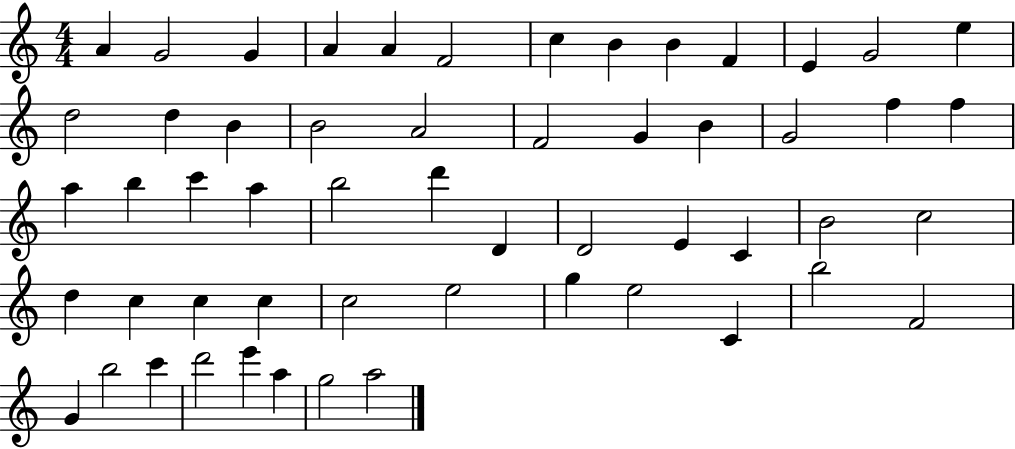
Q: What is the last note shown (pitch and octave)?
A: A5